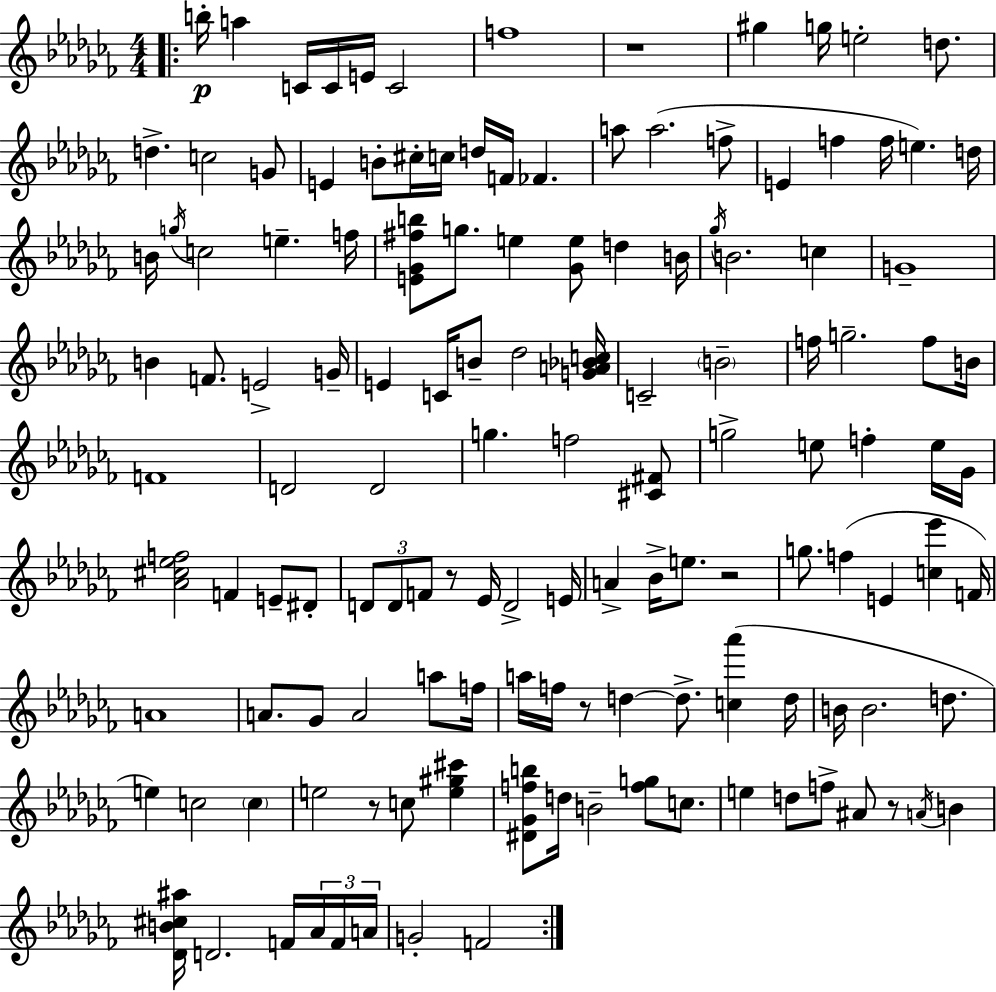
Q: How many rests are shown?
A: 6